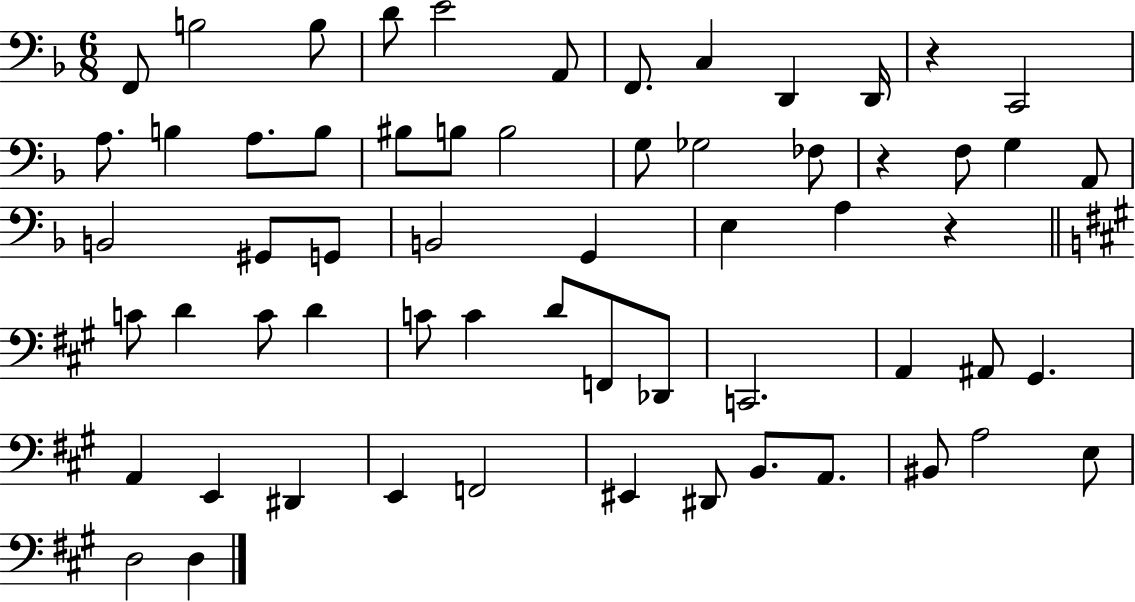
{
  \clef bass
  \numericTimeSignature
  \time 6/8
  \key f \major
  f,8 b2 b8 | d'8 e'2 a,8 | f,8. c4 d,4 d,16 | r4 c,2 | \break a8. b4 a8. b8 | bis8 b8 b2 | g8 ges2 fes8 | r4 f8 g4 a,8 | \break b,2 gis,8 g,8 | b,2 g,4 | e4 a4 r4 | \bar "||" \break \key a \major c'8 d'4 c'8 d'4 | c'8 c'4 d'8 f,8 des,8 | c,2. | a,4 ais,8 gis,4. | \break a,4 e,4 dis,4 | e,4 f,2 | eis,4 dis,8 b,8. a,8. | bis,8 a2 e8 | \break d2 d4 | \bar "|."
}